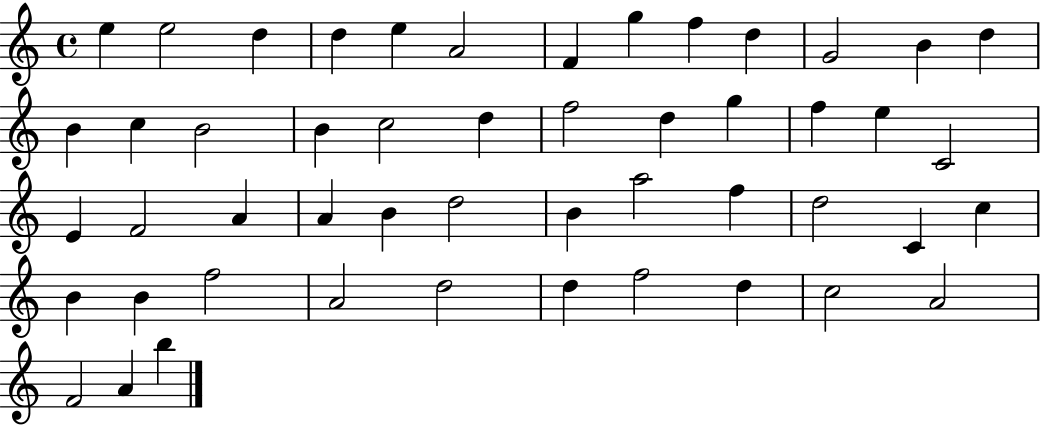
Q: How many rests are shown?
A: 0